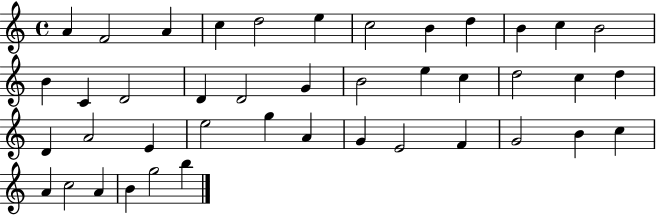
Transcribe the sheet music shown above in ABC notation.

X:1
T:
M:C
L:1/8
K:C
A2 F4 A2 | c2 d4 e2 | c4 B2 d2 | B2 c2 B4 |
B2 C2 D4 | D2 D4 G2 | B4 e2 c2 | d4 c2 d2 |
D2 A4 E2 | e4 g2 A2 | G2 E4 F2 | G4 B2 c2 |
A2 c4 A2 | B2 g4 b2 |]